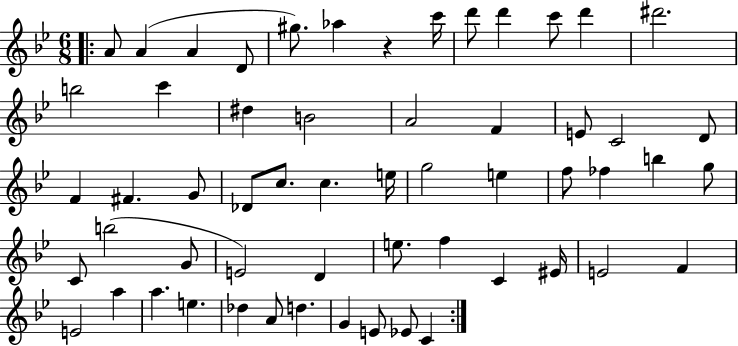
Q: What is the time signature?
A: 6/8